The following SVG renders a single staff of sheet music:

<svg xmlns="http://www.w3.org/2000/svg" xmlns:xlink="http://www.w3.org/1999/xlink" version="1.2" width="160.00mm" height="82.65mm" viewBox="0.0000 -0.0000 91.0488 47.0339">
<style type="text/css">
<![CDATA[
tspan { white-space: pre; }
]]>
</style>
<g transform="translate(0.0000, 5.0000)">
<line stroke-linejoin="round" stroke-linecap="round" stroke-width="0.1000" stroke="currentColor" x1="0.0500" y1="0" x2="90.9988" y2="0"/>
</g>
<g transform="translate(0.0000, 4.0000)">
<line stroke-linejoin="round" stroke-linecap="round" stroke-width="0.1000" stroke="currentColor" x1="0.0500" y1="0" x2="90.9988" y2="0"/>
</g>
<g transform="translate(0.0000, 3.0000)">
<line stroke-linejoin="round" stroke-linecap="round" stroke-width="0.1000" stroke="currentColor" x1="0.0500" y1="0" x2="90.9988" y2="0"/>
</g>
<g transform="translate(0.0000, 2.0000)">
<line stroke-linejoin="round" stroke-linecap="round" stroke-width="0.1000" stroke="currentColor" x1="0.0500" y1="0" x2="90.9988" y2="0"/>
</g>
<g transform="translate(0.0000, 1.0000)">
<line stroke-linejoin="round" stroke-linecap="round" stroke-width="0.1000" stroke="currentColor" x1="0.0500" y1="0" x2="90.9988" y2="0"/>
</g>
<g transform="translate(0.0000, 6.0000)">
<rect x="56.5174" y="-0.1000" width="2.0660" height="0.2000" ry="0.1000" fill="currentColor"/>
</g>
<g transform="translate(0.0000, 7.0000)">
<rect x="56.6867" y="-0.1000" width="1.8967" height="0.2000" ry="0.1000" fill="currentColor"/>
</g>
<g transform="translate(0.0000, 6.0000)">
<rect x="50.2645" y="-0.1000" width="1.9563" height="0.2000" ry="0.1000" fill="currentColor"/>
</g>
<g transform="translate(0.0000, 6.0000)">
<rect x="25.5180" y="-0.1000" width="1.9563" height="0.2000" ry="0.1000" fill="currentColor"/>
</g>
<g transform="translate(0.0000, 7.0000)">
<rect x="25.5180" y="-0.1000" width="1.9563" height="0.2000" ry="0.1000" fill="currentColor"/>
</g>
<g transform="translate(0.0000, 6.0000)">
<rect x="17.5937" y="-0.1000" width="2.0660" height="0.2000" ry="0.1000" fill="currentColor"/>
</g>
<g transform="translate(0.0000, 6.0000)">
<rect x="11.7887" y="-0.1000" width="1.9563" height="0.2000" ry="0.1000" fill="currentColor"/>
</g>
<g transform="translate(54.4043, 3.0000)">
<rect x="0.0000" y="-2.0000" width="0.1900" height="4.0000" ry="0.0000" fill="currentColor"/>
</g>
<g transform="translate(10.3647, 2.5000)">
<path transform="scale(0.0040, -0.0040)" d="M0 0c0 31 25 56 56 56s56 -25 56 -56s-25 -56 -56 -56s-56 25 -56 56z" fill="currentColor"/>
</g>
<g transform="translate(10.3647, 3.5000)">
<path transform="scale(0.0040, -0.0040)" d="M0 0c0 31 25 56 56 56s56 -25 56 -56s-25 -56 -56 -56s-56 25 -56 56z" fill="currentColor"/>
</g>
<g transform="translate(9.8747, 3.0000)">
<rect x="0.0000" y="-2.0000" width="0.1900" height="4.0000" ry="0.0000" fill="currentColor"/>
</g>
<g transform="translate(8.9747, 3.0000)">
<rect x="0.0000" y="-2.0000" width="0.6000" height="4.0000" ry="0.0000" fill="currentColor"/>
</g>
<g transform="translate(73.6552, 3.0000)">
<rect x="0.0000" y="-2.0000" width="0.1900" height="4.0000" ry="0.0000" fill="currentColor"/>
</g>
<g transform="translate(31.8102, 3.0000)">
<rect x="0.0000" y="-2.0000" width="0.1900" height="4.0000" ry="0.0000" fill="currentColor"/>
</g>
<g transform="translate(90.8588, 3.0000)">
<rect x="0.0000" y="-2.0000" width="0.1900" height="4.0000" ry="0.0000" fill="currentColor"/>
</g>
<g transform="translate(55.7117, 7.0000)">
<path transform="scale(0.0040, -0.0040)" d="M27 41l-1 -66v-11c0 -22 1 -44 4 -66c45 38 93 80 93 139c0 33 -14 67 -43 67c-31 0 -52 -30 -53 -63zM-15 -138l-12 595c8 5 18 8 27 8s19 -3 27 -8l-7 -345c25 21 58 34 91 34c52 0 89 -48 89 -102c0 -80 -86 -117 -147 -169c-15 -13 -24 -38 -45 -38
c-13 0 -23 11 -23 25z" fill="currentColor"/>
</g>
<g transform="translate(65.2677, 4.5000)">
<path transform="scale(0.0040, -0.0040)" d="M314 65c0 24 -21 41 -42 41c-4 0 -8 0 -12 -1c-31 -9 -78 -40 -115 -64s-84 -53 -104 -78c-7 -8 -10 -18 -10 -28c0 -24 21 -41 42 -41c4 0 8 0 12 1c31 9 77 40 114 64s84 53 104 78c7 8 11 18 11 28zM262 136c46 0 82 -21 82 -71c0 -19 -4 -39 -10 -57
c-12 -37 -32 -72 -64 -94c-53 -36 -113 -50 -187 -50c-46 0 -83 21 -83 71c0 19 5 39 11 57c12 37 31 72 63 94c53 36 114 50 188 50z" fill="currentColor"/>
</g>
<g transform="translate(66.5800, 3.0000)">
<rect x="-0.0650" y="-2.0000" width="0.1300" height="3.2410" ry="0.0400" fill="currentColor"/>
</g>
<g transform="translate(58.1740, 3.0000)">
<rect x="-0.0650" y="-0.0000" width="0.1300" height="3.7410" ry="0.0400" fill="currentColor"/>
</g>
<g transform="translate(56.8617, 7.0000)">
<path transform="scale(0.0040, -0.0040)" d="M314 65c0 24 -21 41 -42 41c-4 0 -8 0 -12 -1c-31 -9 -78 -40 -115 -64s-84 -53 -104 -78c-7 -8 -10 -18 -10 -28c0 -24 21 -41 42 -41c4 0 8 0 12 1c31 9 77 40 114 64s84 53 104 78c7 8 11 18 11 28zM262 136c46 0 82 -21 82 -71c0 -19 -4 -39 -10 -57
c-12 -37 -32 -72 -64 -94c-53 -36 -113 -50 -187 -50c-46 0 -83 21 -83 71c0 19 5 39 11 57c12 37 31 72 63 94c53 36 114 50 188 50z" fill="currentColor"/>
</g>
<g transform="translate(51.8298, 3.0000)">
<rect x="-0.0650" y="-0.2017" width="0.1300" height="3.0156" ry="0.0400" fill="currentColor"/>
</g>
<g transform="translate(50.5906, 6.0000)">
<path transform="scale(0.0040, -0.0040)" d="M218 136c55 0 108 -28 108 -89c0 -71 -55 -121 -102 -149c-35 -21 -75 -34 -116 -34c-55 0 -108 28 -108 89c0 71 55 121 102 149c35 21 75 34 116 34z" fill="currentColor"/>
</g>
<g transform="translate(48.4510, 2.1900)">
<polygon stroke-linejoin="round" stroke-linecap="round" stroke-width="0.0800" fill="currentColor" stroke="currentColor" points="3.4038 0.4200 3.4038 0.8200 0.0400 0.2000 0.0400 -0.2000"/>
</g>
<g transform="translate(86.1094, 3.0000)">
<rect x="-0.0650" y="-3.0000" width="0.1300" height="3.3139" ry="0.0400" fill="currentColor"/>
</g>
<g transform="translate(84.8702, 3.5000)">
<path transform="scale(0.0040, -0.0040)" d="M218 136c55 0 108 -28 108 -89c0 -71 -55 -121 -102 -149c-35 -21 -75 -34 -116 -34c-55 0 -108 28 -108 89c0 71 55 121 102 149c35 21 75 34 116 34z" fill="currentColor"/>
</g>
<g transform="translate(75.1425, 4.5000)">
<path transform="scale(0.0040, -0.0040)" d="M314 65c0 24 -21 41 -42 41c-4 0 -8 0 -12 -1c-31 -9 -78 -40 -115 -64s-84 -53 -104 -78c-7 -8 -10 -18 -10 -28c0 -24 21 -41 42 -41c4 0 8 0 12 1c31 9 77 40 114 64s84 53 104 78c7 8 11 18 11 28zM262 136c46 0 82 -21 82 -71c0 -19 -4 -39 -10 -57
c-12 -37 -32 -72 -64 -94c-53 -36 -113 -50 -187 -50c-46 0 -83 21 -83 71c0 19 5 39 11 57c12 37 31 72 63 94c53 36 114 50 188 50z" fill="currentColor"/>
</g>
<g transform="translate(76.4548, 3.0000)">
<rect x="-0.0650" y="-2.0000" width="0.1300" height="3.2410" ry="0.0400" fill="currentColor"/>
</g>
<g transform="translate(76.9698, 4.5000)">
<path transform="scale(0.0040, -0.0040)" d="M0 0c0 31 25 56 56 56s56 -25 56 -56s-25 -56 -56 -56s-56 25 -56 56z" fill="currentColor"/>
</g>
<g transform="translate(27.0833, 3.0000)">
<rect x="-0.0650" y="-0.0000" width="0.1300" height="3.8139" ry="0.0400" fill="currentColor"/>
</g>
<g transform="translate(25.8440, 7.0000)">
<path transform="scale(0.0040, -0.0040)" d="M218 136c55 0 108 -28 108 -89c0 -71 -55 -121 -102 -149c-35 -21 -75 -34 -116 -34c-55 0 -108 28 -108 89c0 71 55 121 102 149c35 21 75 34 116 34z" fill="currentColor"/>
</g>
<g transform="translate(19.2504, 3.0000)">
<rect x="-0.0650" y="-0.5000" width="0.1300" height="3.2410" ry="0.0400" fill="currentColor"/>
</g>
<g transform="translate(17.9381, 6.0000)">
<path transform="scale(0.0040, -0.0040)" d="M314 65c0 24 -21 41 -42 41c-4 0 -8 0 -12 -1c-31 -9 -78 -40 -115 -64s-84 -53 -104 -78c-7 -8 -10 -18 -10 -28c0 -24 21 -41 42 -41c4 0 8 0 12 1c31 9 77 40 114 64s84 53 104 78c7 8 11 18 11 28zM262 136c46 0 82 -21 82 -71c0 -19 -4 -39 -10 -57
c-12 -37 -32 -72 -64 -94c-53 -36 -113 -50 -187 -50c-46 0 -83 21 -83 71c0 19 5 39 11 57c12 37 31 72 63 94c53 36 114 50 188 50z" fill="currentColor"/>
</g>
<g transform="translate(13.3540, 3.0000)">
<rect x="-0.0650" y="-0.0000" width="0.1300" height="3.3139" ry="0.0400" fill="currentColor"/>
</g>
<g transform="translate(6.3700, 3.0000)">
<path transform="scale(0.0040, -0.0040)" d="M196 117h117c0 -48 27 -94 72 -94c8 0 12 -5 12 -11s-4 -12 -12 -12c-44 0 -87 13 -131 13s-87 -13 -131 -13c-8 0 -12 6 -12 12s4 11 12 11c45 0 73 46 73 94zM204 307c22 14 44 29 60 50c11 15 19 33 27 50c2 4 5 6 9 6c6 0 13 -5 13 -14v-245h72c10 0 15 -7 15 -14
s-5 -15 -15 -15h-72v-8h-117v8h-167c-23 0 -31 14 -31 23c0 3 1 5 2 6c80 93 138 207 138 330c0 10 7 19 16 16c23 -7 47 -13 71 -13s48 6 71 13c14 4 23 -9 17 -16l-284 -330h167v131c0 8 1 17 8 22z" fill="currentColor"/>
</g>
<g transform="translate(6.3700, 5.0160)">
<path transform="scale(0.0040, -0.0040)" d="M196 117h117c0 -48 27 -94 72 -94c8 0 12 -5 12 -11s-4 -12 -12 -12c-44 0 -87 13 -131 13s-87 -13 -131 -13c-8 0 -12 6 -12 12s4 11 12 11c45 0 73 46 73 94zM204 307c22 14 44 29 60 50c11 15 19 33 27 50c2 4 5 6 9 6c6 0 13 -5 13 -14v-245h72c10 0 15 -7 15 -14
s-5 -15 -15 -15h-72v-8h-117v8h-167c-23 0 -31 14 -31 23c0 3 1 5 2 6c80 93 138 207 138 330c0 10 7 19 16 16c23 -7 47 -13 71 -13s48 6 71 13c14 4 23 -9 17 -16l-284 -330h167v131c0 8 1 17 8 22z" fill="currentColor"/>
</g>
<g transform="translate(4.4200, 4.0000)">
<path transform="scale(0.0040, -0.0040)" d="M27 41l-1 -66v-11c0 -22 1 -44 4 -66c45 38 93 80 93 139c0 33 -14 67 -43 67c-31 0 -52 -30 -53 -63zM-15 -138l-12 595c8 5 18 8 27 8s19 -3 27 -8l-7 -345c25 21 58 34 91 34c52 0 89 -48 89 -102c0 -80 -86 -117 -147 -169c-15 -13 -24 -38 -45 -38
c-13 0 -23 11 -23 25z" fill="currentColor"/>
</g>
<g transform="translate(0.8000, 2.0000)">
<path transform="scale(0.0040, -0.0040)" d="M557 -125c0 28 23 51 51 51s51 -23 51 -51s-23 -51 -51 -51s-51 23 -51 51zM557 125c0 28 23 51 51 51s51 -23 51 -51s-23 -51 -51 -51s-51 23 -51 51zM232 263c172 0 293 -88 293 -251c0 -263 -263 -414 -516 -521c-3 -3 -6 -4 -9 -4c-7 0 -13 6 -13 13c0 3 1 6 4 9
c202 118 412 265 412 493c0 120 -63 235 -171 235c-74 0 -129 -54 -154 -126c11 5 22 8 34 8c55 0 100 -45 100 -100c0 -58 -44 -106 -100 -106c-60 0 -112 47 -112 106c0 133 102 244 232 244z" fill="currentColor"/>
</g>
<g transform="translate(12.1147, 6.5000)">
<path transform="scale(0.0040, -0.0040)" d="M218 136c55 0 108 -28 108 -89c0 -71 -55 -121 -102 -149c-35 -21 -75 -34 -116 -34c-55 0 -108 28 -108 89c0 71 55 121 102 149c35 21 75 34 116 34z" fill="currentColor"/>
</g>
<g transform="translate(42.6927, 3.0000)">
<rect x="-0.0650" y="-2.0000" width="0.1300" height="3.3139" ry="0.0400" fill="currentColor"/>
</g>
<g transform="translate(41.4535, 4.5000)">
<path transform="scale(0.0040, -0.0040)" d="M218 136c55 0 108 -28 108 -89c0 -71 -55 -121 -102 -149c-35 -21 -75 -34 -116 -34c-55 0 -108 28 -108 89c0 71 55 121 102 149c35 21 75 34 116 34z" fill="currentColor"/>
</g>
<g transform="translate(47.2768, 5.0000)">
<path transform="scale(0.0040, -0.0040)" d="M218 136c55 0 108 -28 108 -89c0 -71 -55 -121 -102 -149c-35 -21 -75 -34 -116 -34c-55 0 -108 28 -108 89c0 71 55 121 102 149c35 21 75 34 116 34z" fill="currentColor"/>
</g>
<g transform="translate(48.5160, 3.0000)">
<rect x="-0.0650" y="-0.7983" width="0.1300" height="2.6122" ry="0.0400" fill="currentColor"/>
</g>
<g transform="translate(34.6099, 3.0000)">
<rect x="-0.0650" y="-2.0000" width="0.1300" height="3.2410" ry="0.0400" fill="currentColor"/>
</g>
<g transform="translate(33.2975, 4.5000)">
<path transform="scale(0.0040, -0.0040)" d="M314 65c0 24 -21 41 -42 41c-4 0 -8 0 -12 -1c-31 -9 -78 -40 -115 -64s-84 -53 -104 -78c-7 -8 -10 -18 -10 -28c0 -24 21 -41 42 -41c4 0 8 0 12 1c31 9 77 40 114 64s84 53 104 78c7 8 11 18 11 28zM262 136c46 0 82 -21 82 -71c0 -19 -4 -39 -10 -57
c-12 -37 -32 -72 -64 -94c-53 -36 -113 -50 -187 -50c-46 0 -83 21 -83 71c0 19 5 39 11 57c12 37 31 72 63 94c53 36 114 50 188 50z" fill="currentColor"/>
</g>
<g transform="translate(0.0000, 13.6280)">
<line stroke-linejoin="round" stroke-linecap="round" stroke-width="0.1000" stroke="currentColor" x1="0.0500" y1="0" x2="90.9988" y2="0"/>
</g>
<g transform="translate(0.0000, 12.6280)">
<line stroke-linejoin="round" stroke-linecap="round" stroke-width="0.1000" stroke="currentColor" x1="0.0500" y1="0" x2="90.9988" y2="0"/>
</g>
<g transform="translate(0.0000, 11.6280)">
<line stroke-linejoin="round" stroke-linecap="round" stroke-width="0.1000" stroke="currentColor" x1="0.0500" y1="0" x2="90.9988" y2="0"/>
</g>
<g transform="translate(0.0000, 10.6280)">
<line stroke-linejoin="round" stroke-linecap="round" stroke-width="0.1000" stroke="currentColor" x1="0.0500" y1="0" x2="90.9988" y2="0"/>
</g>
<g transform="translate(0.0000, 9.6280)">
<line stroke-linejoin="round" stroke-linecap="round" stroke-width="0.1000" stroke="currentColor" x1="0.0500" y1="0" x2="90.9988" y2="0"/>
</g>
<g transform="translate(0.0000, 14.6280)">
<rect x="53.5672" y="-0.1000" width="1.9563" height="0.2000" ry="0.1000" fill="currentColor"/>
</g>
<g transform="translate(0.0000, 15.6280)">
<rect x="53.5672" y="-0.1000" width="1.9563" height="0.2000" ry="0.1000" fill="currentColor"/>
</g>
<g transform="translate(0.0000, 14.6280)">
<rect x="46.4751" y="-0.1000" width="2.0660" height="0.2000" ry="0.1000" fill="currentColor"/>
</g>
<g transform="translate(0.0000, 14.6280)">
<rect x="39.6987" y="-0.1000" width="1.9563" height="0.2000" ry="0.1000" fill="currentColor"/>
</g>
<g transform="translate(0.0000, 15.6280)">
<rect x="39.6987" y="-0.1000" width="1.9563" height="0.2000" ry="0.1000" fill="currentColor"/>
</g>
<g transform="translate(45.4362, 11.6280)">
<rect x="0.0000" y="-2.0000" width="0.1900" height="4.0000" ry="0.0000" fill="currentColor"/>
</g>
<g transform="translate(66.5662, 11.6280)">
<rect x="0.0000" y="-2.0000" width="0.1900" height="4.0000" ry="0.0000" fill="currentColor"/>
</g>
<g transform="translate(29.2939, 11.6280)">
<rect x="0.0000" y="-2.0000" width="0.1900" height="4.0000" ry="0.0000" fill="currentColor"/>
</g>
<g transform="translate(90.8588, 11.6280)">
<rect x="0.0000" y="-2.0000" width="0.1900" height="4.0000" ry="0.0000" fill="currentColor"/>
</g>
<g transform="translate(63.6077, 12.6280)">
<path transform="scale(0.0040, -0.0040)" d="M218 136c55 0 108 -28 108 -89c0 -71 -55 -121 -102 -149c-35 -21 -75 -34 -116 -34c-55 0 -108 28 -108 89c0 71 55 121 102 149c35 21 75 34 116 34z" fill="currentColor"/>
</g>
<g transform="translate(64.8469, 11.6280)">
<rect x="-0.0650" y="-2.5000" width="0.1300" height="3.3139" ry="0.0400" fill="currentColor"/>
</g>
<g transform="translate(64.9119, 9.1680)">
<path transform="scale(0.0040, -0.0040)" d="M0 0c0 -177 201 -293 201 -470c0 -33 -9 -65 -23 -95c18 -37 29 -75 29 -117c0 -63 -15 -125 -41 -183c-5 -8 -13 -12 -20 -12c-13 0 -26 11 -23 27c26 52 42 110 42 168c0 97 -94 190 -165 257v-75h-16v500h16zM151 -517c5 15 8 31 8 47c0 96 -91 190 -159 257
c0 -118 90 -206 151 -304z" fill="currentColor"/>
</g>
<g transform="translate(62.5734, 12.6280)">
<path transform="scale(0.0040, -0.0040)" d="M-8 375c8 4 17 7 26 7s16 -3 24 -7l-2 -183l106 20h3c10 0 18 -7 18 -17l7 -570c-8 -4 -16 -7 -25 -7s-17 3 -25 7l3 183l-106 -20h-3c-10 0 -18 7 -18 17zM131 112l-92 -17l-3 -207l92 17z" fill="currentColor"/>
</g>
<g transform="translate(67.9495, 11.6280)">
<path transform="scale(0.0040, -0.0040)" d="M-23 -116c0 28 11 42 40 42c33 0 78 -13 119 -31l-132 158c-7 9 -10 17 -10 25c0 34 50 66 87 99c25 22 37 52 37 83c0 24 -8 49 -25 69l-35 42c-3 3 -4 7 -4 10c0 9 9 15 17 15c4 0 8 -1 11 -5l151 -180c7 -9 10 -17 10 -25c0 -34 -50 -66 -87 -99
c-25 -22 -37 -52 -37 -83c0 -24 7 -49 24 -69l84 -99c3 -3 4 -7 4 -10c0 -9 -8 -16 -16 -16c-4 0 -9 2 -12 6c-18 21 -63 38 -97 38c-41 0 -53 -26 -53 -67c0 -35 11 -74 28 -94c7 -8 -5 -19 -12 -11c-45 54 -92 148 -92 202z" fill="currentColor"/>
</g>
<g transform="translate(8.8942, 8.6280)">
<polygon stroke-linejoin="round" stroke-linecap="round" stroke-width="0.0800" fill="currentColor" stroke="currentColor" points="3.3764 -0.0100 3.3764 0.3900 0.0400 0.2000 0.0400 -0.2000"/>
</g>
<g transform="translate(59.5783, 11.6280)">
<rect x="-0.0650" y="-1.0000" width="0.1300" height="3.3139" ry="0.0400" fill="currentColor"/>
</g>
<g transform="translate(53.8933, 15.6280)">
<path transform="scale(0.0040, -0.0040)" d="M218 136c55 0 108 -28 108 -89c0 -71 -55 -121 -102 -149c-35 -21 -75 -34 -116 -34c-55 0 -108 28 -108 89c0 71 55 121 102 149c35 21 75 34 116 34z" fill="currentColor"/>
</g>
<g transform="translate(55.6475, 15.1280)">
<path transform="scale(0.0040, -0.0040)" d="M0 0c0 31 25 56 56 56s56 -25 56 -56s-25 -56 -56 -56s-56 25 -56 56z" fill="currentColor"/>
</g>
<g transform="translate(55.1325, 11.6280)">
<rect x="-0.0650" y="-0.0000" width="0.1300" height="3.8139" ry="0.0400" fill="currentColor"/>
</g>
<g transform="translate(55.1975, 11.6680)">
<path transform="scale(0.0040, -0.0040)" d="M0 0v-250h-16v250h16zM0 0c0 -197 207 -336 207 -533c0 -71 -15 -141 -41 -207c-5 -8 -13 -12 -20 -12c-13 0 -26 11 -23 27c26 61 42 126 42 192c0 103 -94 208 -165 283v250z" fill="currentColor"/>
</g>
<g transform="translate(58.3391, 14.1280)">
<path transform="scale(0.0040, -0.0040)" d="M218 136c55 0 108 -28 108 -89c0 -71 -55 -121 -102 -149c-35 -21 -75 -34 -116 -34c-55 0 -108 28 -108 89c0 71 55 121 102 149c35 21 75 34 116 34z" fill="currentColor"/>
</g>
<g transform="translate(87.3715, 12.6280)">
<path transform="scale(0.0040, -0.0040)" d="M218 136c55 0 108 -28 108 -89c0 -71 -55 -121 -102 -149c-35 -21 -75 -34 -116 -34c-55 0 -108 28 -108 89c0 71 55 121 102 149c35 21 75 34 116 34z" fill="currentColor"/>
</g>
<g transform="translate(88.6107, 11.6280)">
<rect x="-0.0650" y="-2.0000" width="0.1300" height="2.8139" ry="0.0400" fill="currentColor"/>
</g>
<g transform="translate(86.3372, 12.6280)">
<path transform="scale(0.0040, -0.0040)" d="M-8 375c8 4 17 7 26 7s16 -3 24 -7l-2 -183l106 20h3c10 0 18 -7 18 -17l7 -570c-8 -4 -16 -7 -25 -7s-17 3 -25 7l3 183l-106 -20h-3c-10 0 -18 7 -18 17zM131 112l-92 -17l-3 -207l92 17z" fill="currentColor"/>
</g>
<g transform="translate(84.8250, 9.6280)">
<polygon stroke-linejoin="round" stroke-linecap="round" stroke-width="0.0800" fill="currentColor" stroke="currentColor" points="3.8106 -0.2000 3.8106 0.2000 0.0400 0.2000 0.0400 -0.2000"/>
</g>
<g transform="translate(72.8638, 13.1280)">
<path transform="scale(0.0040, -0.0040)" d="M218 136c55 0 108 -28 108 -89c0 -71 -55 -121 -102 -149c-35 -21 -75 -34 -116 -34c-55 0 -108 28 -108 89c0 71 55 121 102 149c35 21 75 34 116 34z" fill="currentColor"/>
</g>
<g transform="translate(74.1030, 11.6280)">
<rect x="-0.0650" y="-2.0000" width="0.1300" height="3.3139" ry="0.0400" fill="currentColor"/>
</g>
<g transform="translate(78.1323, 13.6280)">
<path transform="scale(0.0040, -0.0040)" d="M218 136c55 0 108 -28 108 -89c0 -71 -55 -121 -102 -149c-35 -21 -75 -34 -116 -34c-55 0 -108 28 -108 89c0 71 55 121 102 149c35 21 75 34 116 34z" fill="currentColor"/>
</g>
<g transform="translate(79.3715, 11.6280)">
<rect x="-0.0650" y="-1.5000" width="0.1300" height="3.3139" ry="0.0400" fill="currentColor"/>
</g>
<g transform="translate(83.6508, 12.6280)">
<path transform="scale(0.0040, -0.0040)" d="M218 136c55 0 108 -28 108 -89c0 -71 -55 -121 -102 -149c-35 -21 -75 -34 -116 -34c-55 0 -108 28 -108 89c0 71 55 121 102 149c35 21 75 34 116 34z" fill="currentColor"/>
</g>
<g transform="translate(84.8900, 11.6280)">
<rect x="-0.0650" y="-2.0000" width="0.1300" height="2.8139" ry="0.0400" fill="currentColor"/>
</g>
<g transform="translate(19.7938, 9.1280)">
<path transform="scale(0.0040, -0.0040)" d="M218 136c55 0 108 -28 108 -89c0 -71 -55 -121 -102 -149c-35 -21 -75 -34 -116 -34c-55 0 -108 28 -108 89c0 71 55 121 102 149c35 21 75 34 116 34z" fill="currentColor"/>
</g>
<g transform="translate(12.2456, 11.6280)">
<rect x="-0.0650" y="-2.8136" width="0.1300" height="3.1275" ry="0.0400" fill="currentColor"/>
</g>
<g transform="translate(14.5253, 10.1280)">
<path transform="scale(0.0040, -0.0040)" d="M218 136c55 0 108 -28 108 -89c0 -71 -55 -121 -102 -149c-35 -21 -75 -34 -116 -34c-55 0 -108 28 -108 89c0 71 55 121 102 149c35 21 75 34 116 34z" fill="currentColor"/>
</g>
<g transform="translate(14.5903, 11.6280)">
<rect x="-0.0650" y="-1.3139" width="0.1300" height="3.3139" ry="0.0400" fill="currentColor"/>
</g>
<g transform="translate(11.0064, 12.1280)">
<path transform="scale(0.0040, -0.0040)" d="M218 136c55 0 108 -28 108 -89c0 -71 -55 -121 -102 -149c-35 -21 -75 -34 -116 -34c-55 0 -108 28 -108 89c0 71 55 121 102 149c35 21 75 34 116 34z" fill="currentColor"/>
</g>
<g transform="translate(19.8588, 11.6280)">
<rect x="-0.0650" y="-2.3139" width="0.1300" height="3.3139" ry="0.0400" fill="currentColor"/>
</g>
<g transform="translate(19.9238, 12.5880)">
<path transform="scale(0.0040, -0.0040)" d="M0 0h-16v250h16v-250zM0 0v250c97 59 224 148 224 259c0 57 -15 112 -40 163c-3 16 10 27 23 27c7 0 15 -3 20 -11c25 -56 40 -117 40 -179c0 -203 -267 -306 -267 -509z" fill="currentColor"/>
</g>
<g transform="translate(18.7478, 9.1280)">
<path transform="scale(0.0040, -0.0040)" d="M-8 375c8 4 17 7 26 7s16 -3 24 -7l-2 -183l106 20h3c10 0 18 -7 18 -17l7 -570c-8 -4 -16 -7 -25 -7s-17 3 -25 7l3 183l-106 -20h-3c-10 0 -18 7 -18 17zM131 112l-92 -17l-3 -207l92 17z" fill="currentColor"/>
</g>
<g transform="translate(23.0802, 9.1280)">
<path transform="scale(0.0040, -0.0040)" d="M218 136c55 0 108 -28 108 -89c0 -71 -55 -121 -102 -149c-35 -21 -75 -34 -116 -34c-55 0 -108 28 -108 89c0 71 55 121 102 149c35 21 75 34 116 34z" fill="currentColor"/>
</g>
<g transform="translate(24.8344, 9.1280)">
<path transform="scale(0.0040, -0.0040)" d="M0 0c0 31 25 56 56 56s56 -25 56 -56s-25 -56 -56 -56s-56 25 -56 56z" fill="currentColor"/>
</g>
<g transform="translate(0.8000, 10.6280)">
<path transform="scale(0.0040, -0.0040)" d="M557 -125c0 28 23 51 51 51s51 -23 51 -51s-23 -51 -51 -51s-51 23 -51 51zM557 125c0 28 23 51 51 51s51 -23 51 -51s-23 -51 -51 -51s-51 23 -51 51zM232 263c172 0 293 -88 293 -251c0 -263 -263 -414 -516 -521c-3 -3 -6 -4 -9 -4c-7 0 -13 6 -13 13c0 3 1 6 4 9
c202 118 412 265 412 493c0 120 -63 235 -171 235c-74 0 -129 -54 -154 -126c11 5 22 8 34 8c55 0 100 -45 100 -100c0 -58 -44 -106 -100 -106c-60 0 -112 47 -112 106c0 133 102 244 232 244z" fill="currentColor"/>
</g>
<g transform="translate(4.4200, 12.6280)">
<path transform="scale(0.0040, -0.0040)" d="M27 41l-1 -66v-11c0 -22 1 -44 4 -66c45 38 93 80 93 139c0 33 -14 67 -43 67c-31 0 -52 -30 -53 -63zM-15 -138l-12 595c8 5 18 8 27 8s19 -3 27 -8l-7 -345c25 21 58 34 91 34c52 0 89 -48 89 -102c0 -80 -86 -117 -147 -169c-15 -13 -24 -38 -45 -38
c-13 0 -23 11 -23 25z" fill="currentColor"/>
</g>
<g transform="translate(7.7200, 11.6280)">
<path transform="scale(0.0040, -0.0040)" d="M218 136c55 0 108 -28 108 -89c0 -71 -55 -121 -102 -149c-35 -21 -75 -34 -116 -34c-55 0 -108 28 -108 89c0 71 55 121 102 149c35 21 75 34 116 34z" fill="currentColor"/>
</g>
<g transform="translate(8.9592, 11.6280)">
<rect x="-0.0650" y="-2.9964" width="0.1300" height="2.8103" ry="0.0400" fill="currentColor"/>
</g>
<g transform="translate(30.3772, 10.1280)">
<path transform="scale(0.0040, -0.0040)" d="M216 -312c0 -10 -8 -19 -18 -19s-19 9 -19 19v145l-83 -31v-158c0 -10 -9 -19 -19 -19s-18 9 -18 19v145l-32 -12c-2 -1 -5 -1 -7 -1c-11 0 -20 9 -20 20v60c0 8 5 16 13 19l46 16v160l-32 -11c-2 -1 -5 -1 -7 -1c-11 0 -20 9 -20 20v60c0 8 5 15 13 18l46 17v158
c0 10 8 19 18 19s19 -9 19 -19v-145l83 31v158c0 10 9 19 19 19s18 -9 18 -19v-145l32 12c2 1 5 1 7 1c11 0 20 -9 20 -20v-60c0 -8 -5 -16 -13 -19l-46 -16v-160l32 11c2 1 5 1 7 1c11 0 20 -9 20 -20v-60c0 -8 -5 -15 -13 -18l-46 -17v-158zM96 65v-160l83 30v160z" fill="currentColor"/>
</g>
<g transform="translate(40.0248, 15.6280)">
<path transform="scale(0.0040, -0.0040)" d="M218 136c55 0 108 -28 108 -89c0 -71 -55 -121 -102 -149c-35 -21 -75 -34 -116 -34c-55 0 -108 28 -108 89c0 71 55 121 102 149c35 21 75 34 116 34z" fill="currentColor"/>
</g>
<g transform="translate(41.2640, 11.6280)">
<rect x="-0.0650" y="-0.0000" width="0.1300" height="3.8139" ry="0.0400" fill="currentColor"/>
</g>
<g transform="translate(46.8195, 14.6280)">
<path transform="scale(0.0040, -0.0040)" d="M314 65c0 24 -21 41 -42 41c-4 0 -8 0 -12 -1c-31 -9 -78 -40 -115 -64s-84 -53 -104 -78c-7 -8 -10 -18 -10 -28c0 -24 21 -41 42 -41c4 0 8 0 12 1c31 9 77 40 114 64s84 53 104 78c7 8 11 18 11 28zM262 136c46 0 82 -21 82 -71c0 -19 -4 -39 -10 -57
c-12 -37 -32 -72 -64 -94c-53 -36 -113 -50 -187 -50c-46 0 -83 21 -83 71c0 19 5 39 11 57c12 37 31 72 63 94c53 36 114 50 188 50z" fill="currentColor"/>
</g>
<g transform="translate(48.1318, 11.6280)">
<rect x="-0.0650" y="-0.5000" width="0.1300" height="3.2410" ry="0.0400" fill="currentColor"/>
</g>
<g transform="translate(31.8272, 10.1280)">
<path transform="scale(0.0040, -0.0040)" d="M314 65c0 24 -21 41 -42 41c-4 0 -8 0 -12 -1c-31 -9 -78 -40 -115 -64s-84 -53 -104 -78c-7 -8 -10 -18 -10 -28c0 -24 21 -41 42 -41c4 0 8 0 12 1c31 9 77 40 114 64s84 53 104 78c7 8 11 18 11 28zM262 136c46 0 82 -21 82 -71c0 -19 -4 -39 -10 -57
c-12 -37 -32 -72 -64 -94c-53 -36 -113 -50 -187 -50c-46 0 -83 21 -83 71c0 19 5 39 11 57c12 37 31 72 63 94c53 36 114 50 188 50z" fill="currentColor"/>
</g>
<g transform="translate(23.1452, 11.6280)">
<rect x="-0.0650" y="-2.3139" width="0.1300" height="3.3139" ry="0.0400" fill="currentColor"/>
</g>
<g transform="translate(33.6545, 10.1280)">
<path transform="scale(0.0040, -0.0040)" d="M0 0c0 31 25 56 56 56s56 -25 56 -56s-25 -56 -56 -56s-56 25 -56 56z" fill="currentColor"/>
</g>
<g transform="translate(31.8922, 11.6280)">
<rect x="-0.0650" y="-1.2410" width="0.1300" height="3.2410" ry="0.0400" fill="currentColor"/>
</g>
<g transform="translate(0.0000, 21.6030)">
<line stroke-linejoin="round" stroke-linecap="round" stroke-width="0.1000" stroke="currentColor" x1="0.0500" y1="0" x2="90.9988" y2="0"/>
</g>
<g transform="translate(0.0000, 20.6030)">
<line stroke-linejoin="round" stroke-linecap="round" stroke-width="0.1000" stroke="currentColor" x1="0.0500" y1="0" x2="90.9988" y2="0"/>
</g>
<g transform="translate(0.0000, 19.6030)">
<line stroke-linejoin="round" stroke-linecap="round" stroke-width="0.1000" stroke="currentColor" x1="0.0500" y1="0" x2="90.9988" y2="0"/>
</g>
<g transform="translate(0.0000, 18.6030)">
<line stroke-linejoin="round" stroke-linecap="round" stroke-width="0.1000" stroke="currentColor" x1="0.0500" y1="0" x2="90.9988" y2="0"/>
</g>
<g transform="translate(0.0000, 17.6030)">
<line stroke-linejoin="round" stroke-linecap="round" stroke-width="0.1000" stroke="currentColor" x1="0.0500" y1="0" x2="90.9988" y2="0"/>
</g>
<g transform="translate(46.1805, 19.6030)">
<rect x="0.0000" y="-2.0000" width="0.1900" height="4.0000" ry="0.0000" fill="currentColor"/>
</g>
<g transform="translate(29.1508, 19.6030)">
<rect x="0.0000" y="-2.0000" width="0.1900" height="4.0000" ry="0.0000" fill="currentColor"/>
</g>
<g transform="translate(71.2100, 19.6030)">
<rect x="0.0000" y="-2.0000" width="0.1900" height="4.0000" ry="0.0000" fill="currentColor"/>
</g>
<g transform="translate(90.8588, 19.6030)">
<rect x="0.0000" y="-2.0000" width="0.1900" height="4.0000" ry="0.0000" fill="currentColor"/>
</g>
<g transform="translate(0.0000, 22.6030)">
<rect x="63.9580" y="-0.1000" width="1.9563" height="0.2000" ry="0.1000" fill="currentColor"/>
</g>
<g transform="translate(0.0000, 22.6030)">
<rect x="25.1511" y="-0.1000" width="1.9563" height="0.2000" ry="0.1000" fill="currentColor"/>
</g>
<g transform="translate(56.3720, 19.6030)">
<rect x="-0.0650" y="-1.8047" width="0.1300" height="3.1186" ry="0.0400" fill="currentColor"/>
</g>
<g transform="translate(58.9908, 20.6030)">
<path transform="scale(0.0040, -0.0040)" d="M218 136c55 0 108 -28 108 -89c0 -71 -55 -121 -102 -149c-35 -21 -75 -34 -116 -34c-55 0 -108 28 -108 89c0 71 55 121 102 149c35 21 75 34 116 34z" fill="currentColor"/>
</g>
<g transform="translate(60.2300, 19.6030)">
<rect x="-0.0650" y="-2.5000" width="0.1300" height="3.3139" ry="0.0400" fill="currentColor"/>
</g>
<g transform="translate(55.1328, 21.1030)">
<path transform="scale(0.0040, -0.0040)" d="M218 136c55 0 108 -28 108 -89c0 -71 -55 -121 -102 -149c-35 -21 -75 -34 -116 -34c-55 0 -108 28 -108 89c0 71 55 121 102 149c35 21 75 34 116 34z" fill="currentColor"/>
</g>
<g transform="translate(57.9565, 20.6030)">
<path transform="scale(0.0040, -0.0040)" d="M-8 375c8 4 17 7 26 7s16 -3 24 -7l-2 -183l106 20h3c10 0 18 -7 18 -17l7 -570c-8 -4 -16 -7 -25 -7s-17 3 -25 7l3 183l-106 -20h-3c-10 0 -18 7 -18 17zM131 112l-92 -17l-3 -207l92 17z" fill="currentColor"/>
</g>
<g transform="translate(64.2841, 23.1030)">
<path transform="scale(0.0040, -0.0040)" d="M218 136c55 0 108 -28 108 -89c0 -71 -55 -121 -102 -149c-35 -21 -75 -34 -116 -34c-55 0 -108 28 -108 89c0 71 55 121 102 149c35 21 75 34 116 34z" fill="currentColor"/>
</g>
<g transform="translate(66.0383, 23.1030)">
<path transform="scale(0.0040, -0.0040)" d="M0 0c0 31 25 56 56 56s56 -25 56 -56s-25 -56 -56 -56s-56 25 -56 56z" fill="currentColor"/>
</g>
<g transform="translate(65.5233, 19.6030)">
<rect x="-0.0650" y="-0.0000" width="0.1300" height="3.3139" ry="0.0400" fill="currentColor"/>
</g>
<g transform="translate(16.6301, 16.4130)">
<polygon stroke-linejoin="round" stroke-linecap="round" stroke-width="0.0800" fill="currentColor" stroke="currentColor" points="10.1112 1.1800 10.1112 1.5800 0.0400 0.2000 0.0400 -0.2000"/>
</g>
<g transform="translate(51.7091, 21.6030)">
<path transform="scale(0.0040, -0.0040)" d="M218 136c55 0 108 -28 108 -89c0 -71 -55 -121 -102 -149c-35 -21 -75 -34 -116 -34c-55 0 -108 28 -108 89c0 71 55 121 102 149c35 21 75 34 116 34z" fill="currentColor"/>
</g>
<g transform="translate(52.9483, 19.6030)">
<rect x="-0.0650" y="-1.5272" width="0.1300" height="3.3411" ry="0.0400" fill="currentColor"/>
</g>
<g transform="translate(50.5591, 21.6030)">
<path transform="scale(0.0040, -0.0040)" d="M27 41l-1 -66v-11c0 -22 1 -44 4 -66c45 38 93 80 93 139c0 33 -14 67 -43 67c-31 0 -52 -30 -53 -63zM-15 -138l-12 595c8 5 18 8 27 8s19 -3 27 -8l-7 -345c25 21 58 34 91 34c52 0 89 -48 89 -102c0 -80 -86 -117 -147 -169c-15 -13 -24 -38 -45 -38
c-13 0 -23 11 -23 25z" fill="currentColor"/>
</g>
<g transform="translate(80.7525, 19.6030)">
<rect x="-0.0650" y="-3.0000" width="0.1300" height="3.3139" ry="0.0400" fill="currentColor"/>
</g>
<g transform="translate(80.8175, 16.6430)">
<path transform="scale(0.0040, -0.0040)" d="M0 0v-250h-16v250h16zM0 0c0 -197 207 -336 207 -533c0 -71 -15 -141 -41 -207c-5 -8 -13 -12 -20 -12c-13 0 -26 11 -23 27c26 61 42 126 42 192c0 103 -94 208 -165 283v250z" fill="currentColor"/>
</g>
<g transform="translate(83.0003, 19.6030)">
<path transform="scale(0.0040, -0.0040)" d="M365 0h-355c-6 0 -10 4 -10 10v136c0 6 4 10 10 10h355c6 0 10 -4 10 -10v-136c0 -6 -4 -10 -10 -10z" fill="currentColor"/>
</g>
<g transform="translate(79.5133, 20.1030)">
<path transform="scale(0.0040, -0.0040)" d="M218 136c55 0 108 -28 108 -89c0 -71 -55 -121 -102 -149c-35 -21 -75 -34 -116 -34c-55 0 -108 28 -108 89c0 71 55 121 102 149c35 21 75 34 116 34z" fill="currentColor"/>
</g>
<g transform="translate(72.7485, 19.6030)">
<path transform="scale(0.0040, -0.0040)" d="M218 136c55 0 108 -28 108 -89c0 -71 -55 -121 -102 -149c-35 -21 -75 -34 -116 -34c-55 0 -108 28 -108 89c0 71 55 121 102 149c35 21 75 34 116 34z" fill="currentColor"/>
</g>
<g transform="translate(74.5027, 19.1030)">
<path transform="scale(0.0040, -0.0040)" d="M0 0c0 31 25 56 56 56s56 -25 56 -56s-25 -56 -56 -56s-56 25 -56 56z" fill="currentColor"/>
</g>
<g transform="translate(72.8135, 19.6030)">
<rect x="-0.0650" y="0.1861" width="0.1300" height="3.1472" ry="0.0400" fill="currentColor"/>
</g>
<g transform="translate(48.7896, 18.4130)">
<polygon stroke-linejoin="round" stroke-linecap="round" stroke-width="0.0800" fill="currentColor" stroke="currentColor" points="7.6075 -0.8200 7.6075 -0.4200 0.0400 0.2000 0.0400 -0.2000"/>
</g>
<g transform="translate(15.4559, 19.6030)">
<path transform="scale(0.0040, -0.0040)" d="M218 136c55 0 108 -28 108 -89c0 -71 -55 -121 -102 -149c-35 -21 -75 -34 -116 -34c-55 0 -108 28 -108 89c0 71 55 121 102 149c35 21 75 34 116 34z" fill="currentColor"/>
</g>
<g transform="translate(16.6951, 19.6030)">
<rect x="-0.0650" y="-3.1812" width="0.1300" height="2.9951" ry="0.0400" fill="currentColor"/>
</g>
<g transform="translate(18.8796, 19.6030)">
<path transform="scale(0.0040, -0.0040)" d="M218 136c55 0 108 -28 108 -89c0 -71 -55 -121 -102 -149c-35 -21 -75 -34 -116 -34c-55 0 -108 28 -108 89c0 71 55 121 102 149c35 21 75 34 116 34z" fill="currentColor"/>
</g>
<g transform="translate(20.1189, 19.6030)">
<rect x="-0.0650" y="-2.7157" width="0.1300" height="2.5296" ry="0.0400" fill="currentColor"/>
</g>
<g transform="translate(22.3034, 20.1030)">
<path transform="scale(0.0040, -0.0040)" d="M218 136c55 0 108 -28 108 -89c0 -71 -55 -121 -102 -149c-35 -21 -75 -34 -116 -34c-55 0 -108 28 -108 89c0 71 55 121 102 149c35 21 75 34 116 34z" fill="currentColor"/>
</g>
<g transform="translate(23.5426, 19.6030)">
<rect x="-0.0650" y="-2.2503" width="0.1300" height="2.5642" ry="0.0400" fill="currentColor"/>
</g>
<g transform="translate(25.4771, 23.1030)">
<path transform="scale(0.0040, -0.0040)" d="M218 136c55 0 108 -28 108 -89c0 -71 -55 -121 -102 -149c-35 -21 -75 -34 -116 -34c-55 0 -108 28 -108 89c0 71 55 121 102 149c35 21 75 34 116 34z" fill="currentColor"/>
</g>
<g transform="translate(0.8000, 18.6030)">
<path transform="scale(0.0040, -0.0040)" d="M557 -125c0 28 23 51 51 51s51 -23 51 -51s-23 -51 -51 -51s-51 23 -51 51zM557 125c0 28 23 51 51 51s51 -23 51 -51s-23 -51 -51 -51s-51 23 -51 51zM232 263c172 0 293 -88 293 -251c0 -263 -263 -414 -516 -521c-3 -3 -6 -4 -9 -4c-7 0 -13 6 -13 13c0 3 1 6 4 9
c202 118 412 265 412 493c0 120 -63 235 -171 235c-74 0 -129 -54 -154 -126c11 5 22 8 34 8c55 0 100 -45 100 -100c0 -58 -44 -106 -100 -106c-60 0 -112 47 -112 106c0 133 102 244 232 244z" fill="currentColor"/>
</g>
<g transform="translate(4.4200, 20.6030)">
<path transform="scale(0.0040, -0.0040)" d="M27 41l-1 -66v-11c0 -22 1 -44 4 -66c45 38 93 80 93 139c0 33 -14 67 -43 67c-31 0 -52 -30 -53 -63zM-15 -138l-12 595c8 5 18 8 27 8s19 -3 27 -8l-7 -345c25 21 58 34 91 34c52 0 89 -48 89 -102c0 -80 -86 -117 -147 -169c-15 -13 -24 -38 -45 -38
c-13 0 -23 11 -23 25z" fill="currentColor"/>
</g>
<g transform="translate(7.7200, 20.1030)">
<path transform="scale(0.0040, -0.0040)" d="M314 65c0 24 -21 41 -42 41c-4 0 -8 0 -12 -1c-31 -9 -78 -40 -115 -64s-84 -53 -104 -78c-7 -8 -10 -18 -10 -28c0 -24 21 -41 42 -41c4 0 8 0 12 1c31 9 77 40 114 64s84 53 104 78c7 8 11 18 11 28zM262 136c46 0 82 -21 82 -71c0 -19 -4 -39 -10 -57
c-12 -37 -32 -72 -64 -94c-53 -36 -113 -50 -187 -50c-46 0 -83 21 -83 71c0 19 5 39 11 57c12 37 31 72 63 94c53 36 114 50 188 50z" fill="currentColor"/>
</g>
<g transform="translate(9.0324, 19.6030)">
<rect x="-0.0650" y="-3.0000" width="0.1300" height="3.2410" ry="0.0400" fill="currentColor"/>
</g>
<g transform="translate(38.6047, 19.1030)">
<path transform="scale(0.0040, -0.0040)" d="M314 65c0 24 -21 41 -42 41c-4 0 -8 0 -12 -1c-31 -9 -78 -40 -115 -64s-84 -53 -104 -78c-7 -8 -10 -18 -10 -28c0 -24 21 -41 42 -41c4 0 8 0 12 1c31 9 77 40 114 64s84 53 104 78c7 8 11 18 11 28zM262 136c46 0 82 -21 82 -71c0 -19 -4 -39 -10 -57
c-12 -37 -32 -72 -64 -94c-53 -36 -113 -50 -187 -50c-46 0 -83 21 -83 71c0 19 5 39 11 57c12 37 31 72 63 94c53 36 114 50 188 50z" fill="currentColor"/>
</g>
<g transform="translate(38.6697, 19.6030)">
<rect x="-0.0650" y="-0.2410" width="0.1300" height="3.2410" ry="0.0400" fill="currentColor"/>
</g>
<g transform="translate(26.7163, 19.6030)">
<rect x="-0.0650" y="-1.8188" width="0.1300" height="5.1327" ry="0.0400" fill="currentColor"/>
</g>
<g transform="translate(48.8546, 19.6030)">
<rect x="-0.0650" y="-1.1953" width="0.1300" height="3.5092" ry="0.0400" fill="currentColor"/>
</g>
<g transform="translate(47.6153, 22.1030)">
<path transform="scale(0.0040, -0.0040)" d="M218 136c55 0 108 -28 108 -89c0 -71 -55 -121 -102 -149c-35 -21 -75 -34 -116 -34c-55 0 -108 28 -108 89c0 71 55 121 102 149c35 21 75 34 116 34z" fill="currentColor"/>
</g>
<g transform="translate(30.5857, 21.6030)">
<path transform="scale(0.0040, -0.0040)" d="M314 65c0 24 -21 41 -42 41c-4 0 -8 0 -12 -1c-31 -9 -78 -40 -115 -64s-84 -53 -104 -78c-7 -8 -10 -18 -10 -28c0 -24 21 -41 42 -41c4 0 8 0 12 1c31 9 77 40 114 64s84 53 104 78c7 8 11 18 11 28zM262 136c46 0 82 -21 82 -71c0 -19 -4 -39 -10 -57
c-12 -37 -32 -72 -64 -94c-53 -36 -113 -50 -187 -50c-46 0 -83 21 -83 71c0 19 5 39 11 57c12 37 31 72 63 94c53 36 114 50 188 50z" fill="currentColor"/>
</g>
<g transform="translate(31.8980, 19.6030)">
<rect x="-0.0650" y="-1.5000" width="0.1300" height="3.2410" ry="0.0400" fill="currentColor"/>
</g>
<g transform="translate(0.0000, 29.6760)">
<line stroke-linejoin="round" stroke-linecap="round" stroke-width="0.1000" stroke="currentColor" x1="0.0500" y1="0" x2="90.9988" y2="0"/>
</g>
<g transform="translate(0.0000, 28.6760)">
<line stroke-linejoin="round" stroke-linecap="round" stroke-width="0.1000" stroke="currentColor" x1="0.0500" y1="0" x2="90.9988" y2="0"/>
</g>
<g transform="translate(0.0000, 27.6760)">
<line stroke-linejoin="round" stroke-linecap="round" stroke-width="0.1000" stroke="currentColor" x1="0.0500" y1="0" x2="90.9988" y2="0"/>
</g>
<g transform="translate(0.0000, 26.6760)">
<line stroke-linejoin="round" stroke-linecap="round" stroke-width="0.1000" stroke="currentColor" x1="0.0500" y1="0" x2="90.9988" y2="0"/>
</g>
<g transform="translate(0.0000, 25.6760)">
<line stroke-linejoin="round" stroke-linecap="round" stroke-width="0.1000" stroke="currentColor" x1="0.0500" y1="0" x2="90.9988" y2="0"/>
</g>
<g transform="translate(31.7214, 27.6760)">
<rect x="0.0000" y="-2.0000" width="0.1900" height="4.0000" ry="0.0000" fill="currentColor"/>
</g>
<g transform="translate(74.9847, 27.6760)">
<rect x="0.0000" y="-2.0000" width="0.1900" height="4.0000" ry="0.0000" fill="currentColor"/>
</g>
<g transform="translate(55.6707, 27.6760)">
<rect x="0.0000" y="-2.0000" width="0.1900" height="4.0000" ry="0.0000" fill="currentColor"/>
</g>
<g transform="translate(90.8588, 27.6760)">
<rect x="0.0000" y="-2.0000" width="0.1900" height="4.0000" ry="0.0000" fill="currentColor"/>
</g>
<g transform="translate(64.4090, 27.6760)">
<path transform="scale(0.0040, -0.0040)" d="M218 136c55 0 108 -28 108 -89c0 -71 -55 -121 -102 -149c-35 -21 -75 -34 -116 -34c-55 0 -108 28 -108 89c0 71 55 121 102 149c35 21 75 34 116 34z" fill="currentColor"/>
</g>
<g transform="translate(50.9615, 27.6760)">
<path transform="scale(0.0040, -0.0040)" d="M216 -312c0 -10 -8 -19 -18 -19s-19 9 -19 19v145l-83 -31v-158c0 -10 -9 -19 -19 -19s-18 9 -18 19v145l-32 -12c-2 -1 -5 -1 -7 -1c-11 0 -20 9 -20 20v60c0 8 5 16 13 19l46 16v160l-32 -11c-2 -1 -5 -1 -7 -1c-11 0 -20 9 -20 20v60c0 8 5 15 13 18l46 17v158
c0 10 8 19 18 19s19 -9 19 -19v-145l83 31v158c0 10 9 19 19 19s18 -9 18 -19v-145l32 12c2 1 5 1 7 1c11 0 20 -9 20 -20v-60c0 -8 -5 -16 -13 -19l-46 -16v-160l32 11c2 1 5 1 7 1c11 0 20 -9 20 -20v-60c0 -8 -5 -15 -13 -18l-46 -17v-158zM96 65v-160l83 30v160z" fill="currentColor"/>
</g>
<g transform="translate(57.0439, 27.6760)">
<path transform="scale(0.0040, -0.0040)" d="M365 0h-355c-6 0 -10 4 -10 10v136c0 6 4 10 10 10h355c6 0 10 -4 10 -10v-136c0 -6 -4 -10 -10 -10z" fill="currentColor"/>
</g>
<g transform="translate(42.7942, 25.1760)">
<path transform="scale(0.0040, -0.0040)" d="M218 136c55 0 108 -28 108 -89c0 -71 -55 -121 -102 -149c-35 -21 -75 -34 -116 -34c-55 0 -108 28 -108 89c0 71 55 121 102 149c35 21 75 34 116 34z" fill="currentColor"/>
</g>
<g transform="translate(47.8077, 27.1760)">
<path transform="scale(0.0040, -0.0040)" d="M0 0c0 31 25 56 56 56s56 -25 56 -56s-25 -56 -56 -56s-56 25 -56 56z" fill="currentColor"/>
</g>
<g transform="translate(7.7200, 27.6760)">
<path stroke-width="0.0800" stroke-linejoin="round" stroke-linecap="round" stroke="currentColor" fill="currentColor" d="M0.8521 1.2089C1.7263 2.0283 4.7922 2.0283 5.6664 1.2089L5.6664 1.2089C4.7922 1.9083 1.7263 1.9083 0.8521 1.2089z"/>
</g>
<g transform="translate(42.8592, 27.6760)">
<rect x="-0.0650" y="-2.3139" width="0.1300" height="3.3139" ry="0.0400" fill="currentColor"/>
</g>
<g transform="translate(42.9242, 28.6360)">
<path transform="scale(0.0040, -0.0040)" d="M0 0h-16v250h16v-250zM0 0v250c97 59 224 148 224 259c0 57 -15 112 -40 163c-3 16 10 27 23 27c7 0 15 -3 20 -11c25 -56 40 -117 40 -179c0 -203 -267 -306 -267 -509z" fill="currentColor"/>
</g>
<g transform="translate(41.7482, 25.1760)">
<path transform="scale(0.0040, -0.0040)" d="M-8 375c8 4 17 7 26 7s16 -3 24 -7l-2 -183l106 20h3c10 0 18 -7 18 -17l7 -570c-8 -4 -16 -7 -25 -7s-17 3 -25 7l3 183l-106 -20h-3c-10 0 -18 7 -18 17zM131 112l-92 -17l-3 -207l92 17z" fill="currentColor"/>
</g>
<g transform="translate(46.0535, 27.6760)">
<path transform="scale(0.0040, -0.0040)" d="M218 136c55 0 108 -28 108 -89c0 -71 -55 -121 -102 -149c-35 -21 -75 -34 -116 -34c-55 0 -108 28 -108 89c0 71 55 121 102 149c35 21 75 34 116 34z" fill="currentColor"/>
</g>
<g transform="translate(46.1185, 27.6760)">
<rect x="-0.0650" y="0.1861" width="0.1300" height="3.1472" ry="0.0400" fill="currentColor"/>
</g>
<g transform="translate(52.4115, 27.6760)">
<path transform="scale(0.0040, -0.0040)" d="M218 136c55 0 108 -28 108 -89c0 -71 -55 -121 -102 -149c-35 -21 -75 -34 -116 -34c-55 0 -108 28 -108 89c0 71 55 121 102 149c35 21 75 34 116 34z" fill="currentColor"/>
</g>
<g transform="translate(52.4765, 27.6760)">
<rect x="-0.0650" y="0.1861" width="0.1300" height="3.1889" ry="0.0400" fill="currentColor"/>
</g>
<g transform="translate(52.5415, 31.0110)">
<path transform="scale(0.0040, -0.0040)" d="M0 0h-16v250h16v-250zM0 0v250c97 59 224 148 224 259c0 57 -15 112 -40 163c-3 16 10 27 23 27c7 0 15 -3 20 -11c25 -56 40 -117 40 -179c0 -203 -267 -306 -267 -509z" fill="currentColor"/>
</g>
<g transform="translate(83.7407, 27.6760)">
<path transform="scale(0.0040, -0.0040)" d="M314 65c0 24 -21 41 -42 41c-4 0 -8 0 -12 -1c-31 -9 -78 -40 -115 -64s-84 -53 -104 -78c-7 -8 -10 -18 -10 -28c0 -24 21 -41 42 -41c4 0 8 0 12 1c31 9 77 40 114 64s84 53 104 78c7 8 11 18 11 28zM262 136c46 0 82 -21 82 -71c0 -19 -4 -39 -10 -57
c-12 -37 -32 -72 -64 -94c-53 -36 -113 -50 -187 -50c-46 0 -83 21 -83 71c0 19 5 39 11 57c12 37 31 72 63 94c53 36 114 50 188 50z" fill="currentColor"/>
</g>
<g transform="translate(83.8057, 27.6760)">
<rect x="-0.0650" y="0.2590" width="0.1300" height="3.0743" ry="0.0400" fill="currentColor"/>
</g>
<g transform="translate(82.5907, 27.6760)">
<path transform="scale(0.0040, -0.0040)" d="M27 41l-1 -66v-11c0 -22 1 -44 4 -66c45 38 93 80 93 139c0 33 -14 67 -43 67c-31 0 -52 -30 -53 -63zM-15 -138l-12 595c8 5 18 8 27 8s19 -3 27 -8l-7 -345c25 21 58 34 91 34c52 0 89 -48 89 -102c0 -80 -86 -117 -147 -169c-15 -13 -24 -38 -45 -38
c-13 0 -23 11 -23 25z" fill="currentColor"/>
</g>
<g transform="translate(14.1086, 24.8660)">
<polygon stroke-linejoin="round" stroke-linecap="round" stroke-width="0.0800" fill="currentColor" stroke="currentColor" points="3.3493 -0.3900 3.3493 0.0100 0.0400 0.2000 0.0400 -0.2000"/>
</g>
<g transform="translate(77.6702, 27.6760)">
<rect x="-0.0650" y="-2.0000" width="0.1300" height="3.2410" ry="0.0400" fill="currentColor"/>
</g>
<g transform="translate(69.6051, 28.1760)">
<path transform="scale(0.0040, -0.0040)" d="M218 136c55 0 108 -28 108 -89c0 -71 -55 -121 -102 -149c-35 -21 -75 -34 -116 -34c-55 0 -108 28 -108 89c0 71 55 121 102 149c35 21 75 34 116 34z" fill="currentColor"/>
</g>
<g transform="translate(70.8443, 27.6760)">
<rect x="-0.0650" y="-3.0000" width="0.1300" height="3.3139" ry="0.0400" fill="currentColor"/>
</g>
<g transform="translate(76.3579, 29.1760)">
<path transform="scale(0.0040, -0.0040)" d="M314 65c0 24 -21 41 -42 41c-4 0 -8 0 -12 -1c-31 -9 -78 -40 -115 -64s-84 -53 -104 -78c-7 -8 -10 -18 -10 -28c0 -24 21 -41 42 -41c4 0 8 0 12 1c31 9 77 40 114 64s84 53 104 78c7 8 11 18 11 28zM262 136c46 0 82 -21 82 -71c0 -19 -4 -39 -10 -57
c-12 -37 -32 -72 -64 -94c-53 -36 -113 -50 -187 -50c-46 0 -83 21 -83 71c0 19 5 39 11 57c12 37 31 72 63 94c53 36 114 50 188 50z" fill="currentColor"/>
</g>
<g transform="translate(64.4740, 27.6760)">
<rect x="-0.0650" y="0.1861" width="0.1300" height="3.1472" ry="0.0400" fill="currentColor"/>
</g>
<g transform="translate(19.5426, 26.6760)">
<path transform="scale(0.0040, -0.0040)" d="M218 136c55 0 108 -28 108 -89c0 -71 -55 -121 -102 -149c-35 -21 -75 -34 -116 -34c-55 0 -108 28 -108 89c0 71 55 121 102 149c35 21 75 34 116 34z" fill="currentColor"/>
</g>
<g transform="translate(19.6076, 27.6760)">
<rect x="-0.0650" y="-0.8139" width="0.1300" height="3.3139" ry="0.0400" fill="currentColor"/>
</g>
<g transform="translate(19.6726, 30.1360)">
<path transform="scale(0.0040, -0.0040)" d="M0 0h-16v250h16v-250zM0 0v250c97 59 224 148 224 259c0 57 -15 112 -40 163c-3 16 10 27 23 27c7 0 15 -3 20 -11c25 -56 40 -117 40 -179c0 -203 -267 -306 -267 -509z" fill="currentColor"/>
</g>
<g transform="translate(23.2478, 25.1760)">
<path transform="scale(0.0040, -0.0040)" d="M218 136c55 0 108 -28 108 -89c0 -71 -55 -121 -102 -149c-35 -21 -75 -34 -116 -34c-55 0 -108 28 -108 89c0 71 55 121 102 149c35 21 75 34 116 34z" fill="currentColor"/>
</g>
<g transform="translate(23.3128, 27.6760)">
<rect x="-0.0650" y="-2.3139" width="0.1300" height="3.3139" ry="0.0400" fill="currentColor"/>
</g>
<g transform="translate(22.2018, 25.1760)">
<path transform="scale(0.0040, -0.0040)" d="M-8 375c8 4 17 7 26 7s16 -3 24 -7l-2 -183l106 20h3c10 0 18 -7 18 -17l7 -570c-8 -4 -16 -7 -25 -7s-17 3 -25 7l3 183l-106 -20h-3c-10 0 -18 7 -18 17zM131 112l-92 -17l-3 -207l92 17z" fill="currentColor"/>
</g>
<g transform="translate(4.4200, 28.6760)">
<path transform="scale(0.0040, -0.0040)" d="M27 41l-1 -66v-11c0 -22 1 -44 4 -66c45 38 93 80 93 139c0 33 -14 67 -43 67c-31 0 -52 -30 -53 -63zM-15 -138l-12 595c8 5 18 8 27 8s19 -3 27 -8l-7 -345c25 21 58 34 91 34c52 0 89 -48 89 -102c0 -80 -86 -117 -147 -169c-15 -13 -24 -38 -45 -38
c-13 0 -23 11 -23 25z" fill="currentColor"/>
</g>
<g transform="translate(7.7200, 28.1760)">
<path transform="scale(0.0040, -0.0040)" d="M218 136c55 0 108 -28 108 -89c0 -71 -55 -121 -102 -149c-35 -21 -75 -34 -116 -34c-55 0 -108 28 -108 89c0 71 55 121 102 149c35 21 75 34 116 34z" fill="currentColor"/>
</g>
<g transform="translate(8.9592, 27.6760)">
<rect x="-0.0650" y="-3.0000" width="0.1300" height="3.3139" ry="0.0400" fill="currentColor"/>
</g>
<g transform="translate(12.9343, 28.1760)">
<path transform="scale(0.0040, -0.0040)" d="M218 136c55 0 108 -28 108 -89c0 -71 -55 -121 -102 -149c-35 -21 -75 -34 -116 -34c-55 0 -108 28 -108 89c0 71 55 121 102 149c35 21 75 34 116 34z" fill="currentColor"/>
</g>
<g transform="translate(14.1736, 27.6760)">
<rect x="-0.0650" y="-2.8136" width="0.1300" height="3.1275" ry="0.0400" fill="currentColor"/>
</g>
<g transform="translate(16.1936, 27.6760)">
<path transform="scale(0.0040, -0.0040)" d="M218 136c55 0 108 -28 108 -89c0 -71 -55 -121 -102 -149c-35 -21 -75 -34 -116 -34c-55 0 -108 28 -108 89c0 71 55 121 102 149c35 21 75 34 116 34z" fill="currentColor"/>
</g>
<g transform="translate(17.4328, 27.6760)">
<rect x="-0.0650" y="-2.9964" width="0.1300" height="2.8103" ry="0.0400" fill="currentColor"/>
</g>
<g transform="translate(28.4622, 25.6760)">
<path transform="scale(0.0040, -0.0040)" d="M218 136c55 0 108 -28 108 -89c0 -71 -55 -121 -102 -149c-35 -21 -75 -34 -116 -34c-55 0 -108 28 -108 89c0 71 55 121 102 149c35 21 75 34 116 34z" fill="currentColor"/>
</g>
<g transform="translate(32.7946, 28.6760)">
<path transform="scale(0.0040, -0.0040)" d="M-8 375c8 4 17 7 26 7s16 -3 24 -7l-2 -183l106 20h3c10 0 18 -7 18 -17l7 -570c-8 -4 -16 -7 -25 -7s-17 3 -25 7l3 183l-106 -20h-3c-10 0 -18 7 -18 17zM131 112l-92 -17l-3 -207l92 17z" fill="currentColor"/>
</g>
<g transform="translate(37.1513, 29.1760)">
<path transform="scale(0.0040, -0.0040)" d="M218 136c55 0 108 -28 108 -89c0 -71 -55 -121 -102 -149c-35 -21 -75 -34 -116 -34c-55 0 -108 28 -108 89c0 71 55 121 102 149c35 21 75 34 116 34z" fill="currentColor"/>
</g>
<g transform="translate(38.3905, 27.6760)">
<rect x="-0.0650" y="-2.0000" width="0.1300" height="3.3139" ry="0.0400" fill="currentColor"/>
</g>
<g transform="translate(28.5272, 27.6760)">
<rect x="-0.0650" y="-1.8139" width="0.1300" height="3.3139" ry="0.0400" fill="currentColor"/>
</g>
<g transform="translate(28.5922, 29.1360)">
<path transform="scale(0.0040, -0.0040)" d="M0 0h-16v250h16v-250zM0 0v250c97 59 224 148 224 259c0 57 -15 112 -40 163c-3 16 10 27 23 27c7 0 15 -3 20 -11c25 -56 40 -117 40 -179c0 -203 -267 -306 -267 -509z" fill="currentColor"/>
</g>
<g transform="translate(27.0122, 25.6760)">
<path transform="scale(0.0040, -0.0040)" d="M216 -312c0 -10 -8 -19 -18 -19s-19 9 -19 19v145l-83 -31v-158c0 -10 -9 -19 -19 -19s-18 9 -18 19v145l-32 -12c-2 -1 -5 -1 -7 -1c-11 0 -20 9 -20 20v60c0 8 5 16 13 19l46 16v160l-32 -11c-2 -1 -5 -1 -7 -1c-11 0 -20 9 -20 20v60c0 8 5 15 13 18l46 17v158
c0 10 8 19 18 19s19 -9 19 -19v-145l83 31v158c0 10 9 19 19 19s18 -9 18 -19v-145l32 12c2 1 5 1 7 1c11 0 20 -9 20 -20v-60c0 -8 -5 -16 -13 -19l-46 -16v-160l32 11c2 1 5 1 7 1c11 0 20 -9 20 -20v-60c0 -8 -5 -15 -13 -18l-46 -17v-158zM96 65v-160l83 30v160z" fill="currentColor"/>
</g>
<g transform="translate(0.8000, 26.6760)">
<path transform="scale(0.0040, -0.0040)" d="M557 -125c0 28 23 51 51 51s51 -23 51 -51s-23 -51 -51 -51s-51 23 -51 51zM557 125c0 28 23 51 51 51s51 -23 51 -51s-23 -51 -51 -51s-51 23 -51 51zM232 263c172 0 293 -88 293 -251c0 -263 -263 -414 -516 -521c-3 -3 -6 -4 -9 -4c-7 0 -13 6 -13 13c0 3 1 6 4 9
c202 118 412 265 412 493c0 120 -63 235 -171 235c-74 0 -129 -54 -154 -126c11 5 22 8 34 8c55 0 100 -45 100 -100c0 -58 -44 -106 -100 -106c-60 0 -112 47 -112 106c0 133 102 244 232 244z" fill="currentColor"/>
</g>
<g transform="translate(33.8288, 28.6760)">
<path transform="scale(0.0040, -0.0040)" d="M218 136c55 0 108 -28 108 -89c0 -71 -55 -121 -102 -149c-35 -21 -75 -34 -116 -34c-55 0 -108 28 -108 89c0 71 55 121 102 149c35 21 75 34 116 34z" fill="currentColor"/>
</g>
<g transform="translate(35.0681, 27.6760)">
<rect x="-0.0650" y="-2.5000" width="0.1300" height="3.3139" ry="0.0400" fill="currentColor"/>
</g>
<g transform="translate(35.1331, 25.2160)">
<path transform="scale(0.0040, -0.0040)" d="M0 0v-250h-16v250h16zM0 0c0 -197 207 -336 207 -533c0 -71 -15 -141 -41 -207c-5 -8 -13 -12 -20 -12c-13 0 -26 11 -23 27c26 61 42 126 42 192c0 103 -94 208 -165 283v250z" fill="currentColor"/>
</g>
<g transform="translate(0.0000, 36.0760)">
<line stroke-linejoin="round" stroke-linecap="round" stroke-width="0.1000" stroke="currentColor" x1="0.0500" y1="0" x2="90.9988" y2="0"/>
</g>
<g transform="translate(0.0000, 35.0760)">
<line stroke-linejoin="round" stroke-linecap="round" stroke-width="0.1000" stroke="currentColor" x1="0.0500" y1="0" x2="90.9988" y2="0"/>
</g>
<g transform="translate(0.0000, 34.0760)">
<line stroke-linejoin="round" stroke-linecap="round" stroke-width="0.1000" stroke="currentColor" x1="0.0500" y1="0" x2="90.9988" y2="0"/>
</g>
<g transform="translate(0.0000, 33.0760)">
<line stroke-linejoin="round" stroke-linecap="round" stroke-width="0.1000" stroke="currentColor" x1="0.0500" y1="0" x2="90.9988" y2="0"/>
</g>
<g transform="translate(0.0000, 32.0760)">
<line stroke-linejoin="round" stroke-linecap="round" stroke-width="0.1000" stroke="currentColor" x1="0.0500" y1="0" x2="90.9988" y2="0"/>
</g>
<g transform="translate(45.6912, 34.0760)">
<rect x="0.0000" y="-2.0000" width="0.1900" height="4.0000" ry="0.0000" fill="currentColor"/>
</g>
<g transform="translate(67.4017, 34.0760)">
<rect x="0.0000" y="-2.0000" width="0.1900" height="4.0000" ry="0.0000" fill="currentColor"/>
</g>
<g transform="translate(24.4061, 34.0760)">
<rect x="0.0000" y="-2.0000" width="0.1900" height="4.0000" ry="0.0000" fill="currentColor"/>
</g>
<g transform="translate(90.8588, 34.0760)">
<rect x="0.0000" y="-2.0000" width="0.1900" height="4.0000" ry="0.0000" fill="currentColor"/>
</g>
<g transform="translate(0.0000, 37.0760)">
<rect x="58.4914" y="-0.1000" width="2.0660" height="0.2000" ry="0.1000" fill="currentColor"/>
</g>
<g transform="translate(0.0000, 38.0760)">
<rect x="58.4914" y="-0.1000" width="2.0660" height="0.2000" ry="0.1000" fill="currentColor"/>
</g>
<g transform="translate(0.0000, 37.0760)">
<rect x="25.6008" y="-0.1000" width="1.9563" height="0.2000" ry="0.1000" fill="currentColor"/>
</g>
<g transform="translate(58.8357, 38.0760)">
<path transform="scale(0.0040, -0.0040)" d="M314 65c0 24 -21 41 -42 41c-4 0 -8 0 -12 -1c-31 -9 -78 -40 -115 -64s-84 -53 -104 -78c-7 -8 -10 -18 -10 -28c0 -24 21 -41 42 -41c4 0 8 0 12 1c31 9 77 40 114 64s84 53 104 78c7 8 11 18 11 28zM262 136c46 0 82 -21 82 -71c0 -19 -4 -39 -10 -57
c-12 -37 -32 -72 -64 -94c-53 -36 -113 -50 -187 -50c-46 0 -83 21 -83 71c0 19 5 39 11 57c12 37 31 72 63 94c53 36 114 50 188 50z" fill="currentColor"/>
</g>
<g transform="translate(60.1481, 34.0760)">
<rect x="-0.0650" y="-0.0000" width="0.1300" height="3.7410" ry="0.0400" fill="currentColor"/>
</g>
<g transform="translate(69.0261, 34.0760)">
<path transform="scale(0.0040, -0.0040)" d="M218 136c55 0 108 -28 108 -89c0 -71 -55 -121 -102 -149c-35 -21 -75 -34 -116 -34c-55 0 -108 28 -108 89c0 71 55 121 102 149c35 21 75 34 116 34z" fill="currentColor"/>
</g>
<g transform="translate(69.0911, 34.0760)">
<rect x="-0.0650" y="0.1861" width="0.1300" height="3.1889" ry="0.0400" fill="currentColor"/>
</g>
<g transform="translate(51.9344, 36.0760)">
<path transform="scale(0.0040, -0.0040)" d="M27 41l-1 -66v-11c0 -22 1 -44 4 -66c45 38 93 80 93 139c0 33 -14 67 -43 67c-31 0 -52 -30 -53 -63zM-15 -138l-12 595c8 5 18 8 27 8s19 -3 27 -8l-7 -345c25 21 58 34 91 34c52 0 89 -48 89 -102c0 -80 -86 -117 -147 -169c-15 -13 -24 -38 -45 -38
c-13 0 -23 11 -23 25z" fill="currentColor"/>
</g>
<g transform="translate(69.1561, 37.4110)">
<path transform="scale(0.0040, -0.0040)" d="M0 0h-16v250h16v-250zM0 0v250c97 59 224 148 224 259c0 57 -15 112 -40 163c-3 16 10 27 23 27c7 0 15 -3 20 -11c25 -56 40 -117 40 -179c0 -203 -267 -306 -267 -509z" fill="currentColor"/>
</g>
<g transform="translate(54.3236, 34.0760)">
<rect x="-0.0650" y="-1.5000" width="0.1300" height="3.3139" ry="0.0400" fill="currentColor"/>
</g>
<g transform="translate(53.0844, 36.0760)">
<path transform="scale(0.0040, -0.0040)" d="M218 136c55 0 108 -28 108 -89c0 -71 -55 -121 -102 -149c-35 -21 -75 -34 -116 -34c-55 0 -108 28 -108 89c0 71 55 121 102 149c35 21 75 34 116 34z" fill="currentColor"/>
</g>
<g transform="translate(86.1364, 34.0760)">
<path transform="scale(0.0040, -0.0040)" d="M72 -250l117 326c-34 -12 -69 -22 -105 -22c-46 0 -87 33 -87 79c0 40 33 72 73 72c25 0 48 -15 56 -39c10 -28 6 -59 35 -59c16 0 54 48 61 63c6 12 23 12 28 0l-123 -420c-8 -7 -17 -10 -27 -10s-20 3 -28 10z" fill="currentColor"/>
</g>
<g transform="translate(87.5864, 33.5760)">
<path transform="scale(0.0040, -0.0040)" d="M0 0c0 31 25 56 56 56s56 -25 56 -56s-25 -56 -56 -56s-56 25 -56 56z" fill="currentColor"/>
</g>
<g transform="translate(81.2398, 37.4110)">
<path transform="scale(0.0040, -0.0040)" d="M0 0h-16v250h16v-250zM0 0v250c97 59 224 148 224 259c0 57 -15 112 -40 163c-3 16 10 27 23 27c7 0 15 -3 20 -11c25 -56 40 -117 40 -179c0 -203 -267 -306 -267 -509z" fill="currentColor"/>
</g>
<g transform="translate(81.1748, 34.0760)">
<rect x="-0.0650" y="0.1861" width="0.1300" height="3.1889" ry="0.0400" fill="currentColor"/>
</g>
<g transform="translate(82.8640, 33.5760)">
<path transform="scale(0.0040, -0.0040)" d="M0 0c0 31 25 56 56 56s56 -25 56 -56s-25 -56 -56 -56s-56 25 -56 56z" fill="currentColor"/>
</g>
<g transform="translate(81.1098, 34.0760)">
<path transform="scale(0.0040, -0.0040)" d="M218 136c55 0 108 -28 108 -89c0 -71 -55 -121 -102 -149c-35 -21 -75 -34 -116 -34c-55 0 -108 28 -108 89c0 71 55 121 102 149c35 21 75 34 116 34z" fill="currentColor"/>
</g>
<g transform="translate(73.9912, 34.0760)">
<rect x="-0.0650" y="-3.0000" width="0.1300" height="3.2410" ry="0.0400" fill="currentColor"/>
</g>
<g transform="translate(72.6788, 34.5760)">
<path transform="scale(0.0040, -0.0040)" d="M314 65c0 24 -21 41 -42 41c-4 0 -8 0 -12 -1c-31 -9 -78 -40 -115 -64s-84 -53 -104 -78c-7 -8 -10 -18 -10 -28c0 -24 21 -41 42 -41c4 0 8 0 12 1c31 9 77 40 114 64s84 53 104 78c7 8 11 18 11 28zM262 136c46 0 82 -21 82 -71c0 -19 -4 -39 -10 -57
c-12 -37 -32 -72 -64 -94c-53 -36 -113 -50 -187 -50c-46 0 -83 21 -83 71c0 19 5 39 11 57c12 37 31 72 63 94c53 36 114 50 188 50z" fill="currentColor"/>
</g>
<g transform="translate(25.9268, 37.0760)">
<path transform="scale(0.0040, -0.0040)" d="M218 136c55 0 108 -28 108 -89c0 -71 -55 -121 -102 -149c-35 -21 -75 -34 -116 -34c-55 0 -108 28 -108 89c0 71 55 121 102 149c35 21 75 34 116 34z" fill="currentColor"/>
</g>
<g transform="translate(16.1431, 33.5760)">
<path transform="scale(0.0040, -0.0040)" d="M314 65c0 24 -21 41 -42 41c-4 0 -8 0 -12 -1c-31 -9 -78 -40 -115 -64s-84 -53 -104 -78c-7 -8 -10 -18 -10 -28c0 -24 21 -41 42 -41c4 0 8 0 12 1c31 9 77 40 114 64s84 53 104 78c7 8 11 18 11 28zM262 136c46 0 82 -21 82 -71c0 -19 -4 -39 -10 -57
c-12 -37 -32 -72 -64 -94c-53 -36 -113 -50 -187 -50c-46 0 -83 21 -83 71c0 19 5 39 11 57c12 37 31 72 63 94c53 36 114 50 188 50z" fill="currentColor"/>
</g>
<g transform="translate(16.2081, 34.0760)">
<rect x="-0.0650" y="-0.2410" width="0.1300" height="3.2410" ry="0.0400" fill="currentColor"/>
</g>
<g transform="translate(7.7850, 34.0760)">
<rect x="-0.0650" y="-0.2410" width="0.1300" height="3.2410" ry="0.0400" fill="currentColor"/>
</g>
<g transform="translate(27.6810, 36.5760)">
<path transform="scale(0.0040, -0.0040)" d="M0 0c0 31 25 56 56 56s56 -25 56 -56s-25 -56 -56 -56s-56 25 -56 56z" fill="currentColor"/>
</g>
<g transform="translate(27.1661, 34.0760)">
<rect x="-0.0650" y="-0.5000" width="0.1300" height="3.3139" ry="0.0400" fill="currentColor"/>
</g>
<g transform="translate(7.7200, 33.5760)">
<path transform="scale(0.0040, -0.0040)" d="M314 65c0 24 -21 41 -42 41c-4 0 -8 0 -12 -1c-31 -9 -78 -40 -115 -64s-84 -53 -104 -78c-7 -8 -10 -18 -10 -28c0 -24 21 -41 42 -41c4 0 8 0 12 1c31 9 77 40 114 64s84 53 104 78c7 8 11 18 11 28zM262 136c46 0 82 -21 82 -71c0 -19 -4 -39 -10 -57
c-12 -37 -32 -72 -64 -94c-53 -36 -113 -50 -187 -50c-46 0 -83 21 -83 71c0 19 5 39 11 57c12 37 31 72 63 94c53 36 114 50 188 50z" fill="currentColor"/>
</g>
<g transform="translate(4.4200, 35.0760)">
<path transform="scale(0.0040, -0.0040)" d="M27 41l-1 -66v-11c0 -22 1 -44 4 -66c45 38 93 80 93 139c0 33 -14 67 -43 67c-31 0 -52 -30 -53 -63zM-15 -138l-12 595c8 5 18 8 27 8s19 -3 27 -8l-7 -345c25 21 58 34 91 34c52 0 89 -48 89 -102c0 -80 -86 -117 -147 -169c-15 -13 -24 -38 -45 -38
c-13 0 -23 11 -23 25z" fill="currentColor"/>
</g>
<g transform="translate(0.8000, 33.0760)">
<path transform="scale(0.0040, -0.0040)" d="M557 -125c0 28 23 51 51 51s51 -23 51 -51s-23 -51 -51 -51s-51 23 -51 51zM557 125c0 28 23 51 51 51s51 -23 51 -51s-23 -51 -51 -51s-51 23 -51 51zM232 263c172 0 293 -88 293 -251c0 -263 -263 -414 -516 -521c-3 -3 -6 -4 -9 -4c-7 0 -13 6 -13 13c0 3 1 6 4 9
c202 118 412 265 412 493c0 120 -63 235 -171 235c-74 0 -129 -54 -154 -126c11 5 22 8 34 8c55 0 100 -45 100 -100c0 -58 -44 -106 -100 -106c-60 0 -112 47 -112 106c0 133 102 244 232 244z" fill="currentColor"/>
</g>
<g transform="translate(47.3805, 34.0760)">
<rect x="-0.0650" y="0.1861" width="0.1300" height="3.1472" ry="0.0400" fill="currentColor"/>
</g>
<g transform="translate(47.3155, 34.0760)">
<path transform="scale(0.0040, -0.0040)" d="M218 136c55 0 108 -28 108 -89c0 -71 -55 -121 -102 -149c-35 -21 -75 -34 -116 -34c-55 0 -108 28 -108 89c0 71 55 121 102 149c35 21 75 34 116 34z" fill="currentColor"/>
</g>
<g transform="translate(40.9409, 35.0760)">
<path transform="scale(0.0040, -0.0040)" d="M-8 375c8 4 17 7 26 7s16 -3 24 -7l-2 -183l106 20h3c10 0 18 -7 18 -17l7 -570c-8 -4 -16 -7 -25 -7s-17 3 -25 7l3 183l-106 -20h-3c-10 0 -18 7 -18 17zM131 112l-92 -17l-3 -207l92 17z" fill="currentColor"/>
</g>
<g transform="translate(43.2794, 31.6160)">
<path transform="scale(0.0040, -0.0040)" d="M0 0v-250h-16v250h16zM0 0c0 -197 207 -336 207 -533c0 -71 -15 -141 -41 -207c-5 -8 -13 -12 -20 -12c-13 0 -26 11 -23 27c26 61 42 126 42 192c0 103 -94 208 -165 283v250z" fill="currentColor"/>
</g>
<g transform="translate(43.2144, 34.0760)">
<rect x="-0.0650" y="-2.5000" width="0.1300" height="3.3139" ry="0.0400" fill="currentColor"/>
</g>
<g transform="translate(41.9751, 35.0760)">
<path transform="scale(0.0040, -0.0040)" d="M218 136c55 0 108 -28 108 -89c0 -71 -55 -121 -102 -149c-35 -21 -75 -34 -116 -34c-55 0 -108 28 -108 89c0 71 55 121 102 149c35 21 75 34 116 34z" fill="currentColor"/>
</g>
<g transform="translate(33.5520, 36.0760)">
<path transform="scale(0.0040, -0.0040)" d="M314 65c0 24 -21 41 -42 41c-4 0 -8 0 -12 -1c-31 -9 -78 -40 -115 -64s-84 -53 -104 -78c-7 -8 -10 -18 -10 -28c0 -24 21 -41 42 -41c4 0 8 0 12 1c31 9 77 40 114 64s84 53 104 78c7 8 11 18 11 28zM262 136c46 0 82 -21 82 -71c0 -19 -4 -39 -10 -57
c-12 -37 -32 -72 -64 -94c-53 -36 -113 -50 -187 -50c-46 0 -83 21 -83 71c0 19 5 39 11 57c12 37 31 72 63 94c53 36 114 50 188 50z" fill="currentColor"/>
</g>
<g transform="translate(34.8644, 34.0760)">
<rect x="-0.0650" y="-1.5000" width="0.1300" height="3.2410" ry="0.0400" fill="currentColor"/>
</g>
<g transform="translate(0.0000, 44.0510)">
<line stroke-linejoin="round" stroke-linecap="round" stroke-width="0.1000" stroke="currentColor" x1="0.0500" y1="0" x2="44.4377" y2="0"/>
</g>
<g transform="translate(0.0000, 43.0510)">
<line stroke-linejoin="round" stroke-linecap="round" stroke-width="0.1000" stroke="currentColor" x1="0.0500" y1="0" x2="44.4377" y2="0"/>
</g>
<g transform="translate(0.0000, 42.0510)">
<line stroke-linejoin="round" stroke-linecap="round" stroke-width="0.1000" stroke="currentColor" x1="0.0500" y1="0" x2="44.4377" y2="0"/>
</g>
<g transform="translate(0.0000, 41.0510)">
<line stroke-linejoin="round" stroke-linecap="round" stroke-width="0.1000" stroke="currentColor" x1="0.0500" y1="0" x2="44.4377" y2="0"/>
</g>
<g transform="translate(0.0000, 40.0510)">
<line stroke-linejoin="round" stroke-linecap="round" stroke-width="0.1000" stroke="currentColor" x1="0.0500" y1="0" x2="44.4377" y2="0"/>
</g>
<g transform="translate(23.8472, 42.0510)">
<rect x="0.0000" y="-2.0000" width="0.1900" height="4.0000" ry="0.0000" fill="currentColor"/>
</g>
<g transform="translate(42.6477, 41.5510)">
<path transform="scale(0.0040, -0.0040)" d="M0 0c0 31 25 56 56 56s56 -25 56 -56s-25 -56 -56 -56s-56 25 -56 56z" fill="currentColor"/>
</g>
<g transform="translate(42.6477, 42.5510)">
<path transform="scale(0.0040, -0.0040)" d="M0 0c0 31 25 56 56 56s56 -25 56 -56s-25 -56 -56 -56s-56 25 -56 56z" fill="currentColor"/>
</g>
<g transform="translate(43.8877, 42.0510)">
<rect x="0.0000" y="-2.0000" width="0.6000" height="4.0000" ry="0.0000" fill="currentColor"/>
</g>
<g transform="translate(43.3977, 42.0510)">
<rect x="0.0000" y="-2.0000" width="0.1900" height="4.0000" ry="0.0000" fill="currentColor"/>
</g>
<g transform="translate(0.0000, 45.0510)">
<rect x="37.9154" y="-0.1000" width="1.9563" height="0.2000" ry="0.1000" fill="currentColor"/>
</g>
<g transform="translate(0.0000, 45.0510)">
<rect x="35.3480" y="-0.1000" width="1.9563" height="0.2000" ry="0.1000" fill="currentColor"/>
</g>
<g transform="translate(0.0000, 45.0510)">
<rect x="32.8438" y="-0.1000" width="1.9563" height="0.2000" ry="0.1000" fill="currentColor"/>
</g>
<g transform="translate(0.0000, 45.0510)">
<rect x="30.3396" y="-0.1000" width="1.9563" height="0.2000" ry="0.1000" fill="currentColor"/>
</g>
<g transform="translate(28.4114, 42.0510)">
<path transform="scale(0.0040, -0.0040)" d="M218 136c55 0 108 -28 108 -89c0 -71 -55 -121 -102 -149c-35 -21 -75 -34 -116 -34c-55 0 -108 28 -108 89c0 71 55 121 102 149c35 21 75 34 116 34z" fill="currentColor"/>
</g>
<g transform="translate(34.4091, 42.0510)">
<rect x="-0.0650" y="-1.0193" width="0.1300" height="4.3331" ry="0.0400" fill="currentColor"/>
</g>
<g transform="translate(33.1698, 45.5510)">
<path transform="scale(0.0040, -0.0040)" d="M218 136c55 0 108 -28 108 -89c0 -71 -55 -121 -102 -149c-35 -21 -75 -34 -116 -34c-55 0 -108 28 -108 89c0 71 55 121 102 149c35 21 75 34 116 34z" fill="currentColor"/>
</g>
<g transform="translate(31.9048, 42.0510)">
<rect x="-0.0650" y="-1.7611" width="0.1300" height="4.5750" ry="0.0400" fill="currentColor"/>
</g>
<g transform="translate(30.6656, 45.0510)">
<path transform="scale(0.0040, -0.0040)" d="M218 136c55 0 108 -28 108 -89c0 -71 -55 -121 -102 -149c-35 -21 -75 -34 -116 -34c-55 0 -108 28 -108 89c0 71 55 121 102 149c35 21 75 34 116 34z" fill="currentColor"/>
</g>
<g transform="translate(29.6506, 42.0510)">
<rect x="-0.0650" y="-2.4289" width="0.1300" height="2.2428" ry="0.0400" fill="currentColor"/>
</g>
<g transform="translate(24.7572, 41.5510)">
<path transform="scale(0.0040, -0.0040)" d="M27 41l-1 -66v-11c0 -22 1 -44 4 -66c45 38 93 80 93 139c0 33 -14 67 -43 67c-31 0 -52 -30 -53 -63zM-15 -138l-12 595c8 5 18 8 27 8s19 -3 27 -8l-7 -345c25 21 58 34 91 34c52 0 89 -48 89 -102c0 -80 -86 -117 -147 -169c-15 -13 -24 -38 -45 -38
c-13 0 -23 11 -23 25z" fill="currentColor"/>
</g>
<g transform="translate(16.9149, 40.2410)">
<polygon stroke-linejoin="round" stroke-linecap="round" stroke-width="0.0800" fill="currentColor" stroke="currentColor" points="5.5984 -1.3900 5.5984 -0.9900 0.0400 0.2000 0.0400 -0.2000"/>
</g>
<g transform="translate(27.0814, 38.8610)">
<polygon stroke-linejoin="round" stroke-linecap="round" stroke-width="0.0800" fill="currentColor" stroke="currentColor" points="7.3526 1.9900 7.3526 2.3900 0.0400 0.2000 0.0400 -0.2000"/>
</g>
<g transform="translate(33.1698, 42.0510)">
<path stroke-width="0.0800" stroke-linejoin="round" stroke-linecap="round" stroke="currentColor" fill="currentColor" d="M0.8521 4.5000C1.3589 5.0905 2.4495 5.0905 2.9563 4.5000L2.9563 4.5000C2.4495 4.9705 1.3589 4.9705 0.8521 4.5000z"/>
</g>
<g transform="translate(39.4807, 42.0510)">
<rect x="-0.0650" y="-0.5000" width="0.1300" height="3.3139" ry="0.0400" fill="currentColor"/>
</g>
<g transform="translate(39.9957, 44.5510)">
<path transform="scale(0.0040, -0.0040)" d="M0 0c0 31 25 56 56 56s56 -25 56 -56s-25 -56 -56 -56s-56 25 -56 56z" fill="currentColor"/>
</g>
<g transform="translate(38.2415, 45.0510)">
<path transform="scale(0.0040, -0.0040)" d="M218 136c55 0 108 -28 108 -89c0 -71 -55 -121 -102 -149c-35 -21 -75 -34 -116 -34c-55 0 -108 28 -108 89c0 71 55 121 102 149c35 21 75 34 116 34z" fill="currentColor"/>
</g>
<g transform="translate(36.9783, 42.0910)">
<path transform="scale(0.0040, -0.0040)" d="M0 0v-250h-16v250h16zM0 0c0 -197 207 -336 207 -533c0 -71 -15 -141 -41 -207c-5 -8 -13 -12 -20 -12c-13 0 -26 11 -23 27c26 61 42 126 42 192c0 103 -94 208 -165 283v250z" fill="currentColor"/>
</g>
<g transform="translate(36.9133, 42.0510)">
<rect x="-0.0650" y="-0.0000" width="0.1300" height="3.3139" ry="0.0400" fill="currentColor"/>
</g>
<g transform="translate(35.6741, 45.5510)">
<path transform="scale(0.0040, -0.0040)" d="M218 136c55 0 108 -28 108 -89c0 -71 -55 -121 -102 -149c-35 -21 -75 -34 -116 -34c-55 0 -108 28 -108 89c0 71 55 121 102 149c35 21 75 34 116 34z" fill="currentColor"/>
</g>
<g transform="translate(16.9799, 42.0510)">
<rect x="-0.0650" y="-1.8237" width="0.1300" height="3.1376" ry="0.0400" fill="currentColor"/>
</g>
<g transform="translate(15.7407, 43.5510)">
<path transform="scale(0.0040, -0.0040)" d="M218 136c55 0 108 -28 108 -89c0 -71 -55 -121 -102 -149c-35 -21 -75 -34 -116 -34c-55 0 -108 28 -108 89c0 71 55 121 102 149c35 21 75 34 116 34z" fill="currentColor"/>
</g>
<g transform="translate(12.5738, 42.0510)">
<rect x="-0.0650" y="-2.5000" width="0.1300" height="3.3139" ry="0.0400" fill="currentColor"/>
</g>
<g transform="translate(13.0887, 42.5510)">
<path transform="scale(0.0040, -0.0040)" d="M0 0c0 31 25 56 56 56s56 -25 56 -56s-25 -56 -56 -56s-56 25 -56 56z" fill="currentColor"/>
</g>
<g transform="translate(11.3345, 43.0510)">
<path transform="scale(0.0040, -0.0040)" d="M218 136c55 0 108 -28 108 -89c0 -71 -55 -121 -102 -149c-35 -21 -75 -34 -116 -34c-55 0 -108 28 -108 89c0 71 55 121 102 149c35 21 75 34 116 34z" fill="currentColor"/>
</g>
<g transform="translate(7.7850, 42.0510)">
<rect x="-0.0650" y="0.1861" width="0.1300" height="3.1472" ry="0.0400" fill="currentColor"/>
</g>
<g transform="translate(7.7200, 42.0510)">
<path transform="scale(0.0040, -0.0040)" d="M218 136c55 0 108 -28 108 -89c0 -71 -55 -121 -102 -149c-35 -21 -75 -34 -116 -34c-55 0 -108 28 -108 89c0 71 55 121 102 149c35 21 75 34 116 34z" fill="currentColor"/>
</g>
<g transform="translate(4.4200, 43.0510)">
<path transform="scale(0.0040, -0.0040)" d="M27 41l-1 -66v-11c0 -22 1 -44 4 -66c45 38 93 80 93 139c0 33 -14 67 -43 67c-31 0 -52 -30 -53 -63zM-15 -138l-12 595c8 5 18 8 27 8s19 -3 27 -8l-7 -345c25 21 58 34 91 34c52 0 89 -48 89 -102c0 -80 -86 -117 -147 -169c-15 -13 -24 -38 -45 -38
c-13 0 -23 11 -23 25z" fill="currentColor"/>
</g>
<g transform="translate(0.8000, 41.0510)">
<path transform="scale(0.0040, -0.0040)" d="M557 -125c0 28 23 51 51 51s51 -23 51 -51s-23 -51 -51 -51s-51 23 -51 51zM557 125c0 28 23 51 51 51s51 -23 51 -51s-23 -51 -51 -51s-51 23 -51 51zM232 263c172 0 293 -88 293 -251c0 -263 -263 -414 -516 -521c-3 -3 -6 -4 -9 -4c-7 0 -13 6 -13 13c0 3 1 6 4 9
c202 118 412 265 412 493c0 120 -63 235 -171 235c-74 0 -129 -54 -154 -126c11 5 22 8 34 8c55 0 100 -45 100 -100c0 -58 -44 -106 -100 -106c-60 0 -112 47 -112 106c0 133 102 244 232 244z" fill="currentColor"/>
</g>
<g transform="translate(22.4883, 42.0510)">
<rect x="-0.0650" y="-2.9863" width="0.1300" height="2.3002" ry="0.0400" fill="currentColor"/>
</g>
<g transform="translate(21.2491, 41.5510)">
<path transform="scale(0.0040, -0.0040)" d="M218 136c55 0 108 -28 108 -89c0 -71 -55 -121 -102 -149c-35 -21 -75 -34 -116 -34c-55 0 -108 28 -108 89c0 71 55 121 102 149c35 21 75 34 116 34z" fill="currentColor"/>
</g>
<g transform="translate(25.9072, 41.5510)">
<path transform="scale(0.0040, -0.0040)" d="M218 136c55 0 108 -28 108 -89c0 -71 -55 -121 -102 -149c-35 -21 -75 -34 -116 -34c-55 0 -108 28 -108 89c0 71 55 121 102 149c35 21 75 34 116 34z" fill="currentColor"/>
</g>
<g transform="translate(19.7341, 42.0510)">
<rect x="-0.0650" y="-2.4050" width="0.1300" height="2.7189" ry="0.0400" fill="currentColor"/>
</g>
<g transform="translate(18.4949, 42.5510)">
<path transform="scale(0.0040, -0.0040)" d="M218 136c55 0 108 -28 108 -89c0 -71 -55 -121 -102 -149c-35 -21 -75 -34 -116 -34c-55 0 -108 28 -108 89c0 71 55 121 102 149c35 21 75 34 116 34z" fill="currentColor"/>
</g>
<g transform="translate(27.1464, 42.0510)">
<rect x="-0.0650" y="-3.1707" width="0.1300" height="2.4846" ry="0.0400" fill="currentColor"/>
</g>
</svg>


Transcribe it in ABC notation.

X:1
T:
M:4/4
L:1/8
K:F clef=bass
|: D,,2 E,,4 C,,2 | A,,4 A,,2 G,, E,, | _C,,4 A,,4 | A,,6 C,2 |
D, C, G,2 =B, =B,3 | ^G,6 C,,2 | E,,4 C,,3/2 F,,2 =B,,/2 | z2 A,,2 G,,2 B,, =B,, |
C,4 D, D, C, D,, | G,,4 E,4 | F,, _G,, A,, =B,,2 D,,3 | D,3 C, z4 |
C,2- C, D, F, =B,2 ^A, | =B,, A,,2 =B, D,3 ^D, | z4 D,2 C,2 | A,,4 _D,4 |
E,4 E,4 | E,,3 G,,4 =B,, | D,2 _G,,2 C,,4 | D, C,4 D,3/2 z3/2 |
D,2 B,,3 A,, C, E, | _E, D, =E,, D,,- D,, =E,,3 :|